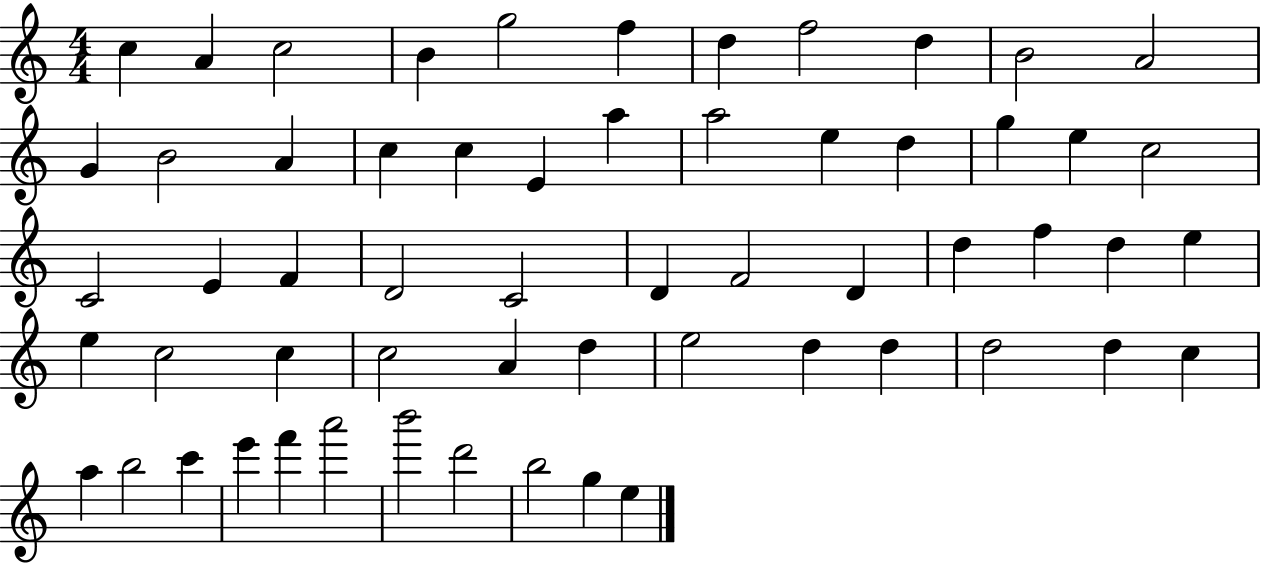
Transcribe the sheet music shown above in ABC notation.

X:1
T:
M:4/4
L:1/8
K:C
c2 A2 c4 | B2 g4 f2 | d2 f4 d2 | B4 A4 |
G2 B4 A2 | c2 c2 E2 a2 | a4 e2 d2 | g2 e2 c4 |
C4 E2 F2 | D4 C4 | D2 F4 D2 | d2 f2 d2 e2 |
e2 c4 c2 | c4 A2 d2 | e4 d2 d2 | d4 d2 c2 |
a2 b4 c'2 | e'2 f'2 a'4 | b'4 d'4 | b4 g2 e2 |]